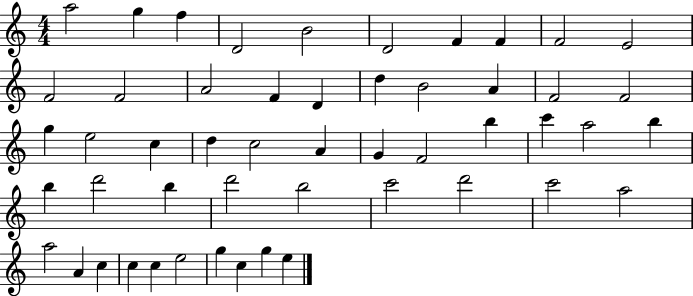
A5/h G5/q F5/q D4/h B4/h D4/h F4/q F4/q F4/h E4/h F4/h F4/h A4/h F4/q D4/q D5/q B4/h A4/q F4/h F4/h G5/q E5/h C5/q D5/q C5/h A4/q G4/q F4/h B5/q C6/q A5/h B5/q B5/q D6/h B5/q D6/h B5/h C6/h D6/h C6/h A5/h A5/h A4/q C5/q C5/q C5/q E5/h G5/q C5/q G5/q E5/q